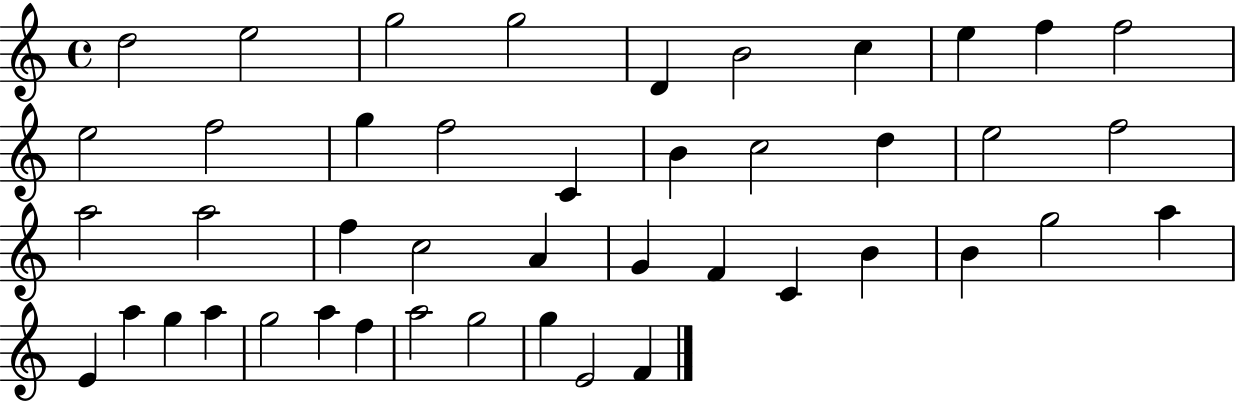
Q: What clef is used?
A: treble